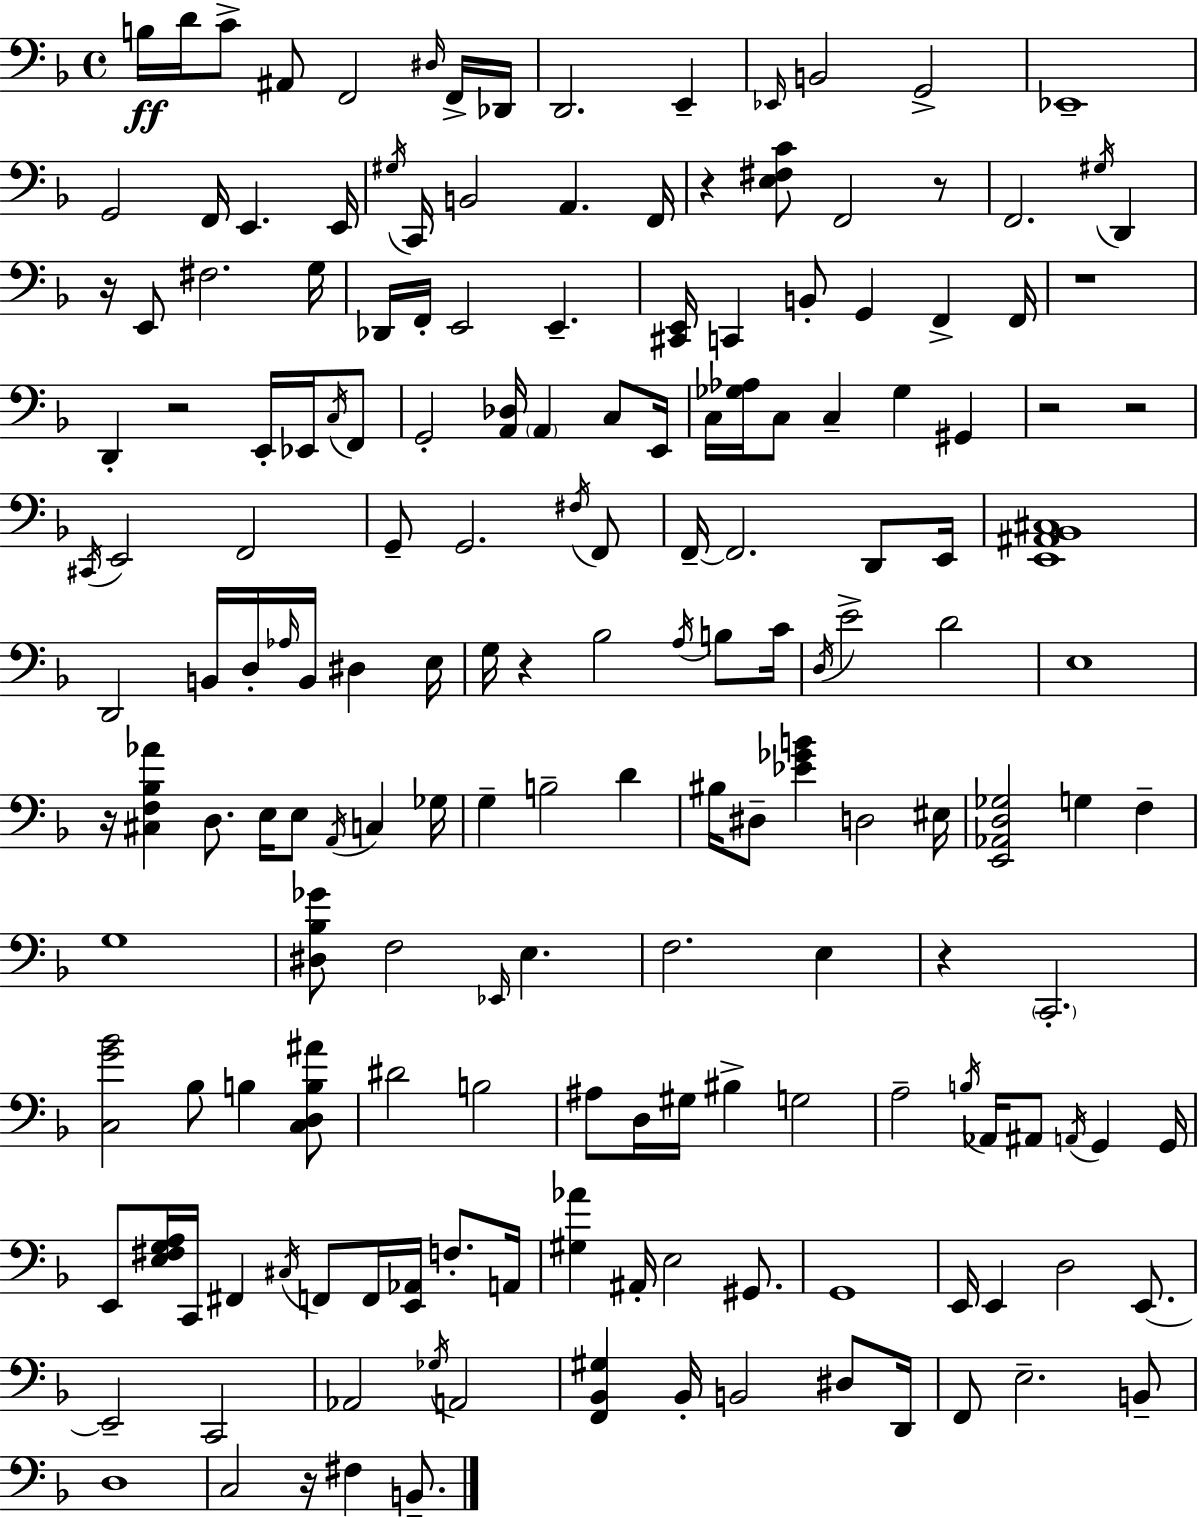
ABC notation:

X:1
T:
M:C
L:1/8
K:Dm clef=bass
!ff!=B,/2 D/2 !accent!C ^A,, F,,4 {^D,/2} !accent!F,,/2 _D,,/2 | D,,6 !tenuto!E,,2 | {_E,,/2} =B,,4 !accent!G,,4 | !tenuto!_E,,8 |
G,,4 F,,/2 E,,3 E,,/2 | {/^G,/2} C,,/2 =B,,4 A,,3 F,,/2 | z2 [E,^F,C] =F,,4 z | F,,6 {/^G,/2} D,,2 |
z/2 E,, ^F,6 G,/2 | _D,,/2 .F,,/2 E,,4 !tenuto!E,,3 | [^C,,E,,]/2 =C,,2 .=B,, G,,2 !accent!F,,2 F,,/2 | z8 |
.D,,2 z4 .E,,/2 _E,,/2 {/C,/2} F,, | .G,,4 [A,,_D,]/2 A,,2 C, E,,/2 | C,/2 [_G,_A,]/2 C, !tenuto!C,2 _G,2 ^G,,2 | z4 z4 |
{/^C,,/2} E,,4 F,,4 | !tenuto!G,, G,,6 {/^F,/2} =F,, | !tenuto!F,,/2- F,,6 D,, E,,/2 | [E,,^A,,B,,^C,]8 |
D,,4 =B,,/2 .D,/2 {_A,/2} =B,,/2 ^D,2 E,/2 | G,/2 z2 B,4 {/A,/2} =B, C/2 | {/D,/2} !accent!E4 D4 | E,8 |
z/2 [^C,F,B,_A]2 D,3/2 E,/2 E, {/=A,,/2} =C,2 _G,/2 | !tenuto!G,2 !tenuto!=B,4 D2 | ^B,/2 !tenuto!^D, [_E_G=B]2 =D,4 ^E,/2 | [E,,_A,,D,_G,]4 =G,2 !tenuto!F,2 |
G,8 | [^D,B,_G] F,4 {_E,,/2} =E,3 | F,6 E,2 | z2 .C,,6 |
[C,GB]4 B, =B,2 [C,D,=B,^A] | ^D4 =B,4 | ^A, D,/2 ^G,/2 !accent!^B,2 =G,4 | !tenuto!A,4 {/=B,/2} _A,,/2 ^A,, {/=A,,/2} G,,2 G,,/2 |
E,, [E,^F,G,A,]/2 C,,/2 ^F,,2 {/^C,/2} =F,, =F,,/2 [E,,_A,,]/2 .=F,3/2 =A,,/2 | [^G,_A]2 .^A,,/2 E,4 ^G,,3/2 | G,,8 | E,,/2 E,,2 D,4 E,,3/2- |
!tenuto!E,,4 C,,4 | _A,,4 {/_G,/2} =A,,4 | [F,,B,,^G,]2 .B,,/2 =B,,4 ^D, =D,,/2 | F,, !tenuto!E,6 !tenuto!=B,, |
D,8 | C,4 z/2 ^F,2 !tenuto!=B,,3/2 |]